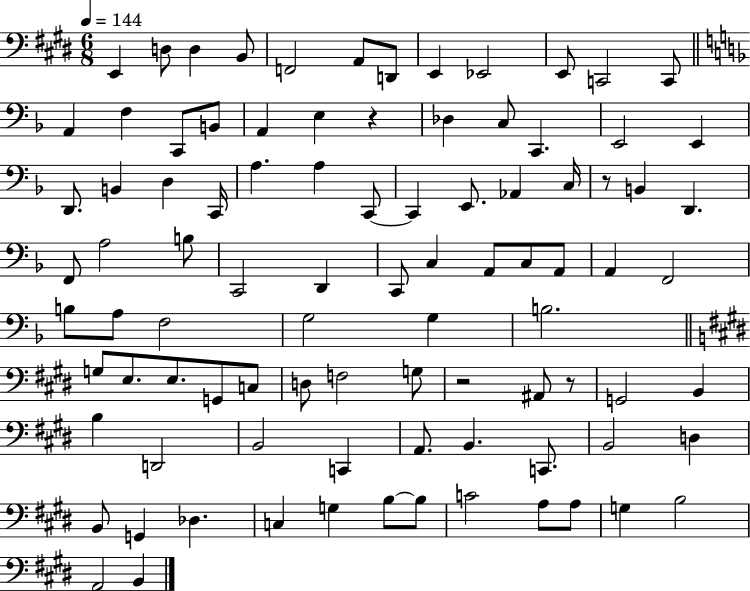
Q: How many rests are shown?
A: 4